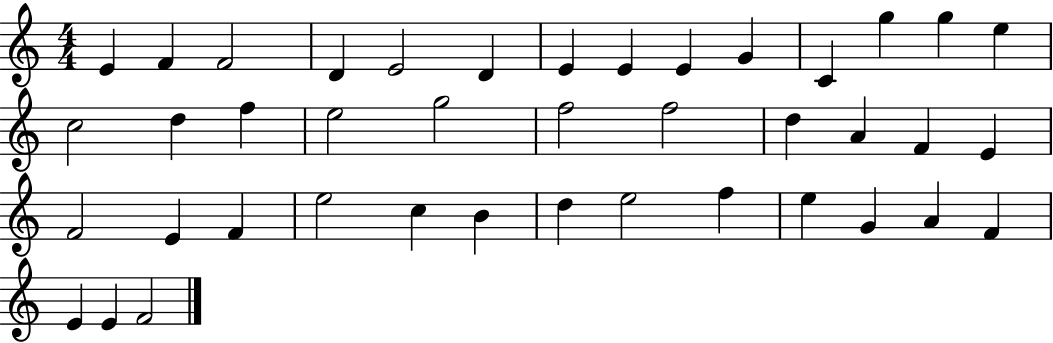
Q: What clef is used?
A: treble